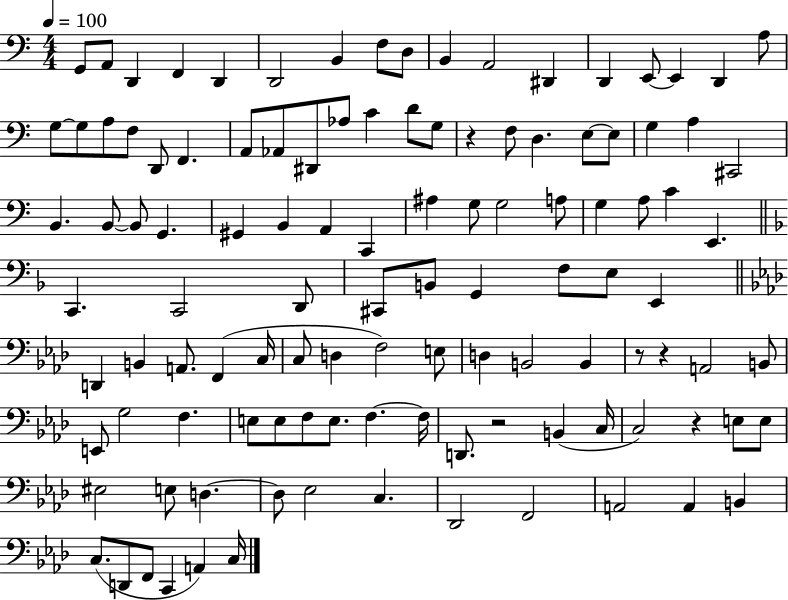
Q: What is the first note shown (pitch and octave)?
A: G2